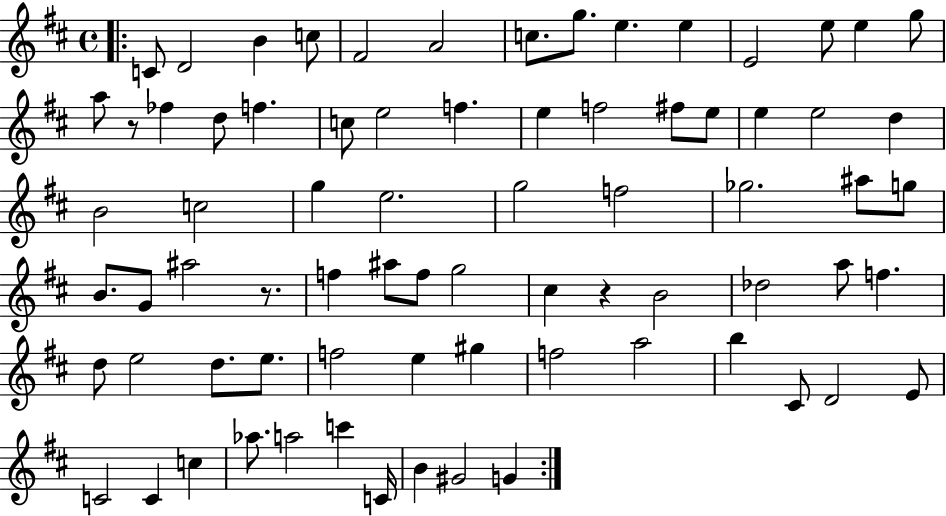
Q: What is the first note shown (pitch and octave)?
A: C4